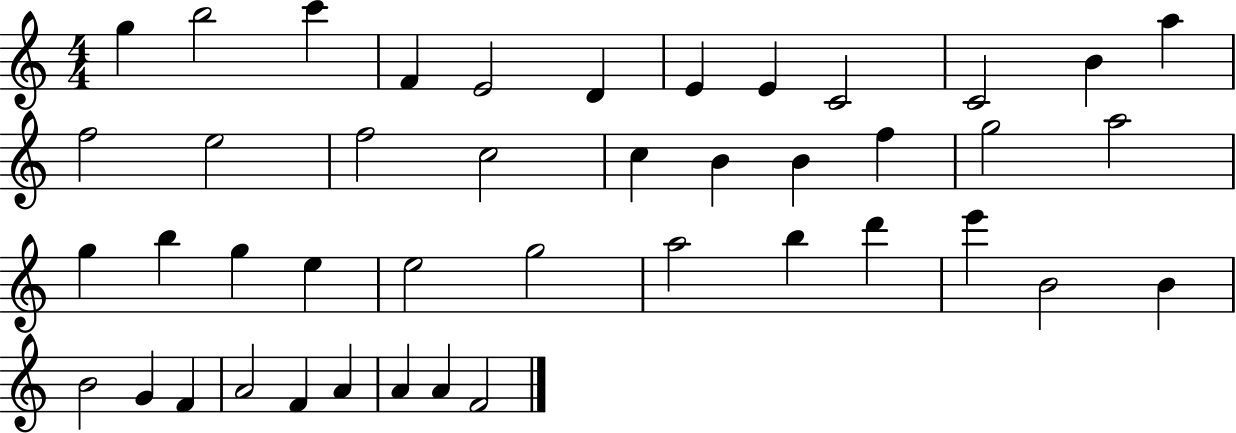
G5/q B5/h C6/q F4/q E4/h D4/q E4/q E4/q C4/h C4/h B4/q A5/q F5/h E5/h F5/h C5/h C5/q B4/q B4/q F5/q G5/h A5/h G5/q B5/q G5/q E5/q E5/h G5/h A5/h B5/q D6/q E6/q B4/h B4/q B4/h G4/q F4/q A4/h F4/q A4/q A4/q A4/q F4/h